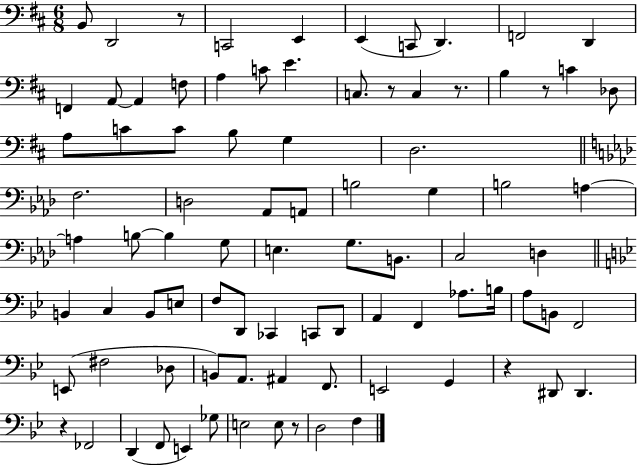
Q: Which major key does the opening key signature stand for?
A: D major